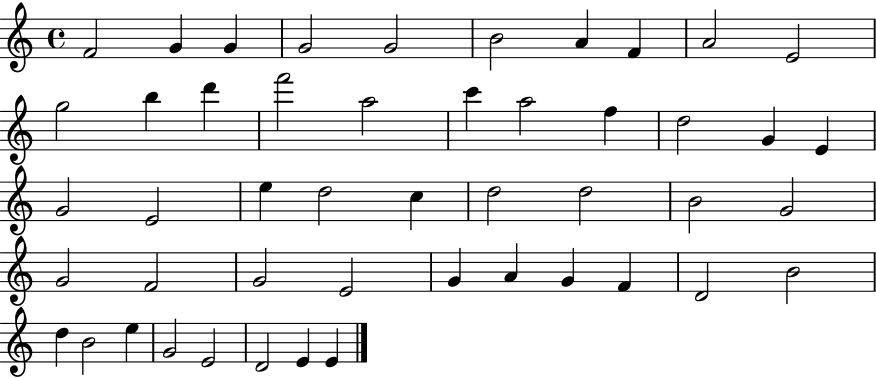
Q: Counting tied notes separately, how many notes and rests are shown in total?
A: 48